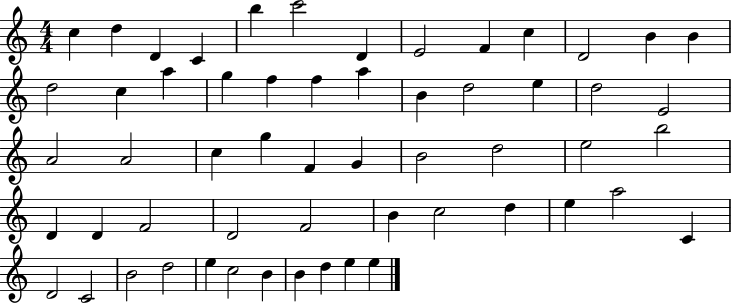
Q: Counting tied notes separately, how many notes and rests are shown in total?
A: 57